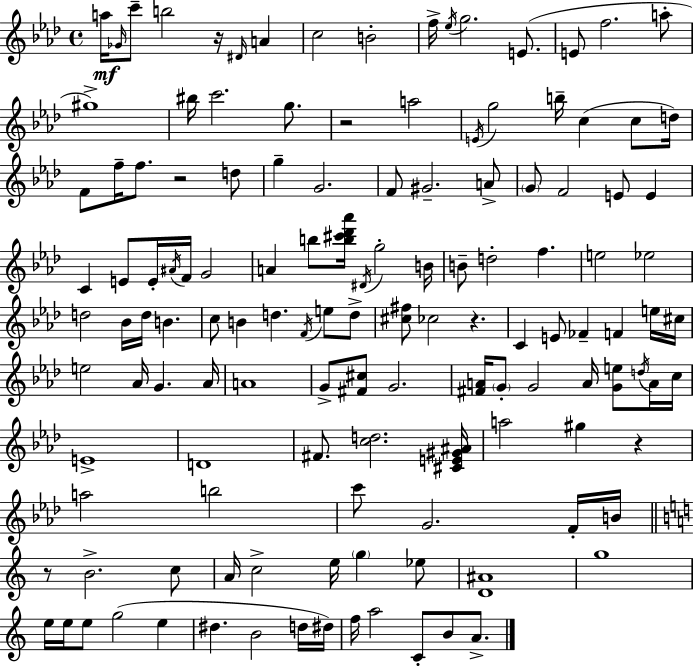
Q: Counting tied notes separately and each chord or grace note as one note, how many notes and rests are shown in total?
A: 132